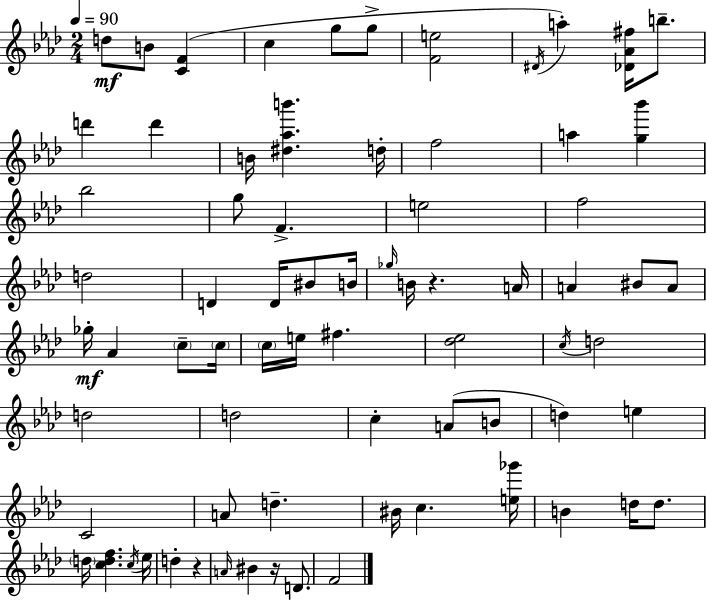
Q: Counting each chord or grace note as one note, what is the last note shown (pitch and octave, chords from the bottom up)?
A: F4